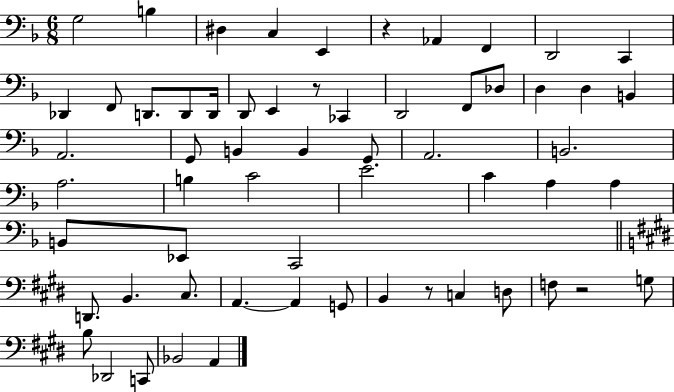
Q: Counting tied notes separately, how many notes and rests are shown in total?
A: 60